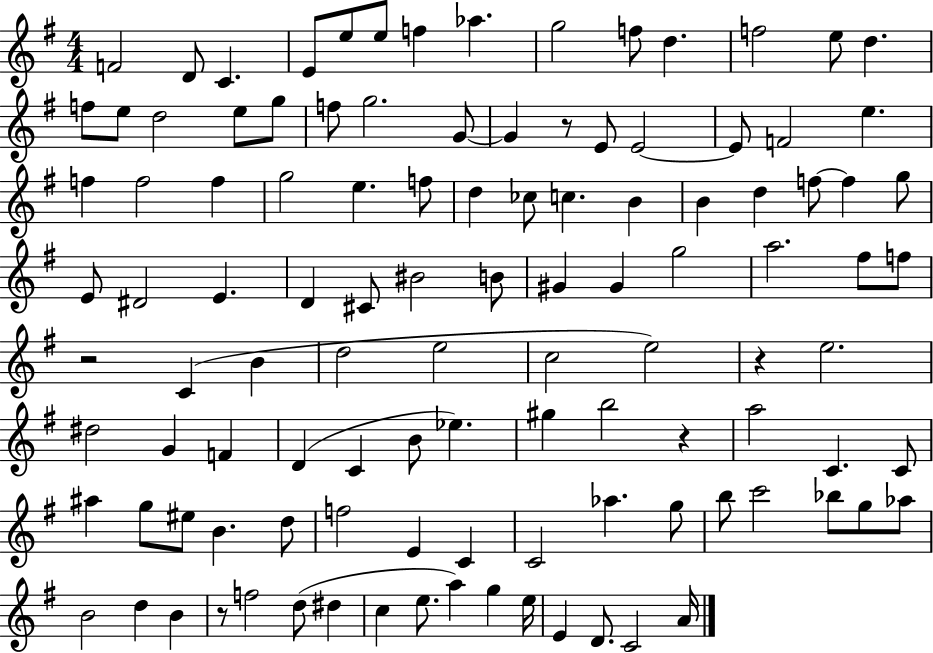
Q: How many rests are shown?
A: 5